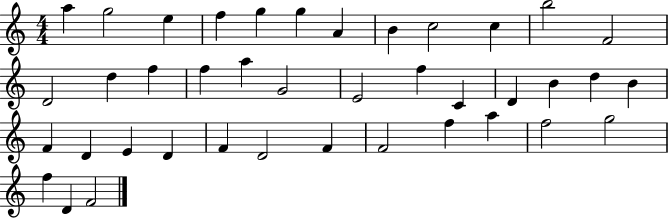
{
  \clef treble
  \numericTimeSignature
  \time 4/4
  \key c \major
  a''4 g''2 e''4 | f''4 g''4 g''4 a'4 | b'4 c''2 c''4 | b''2 f'2 | \break d'2 d''4 f''4 | f''4 a''4 g'2 | e'2 f''4 c'4 | d'4 b'4 d''4 b'4 | \break f'4 d'4 e'4 d'4 | f'4 d'2 f'4 | f'2 f''4 a''4 | f''2 g''2 | \break f''4 d'4 f'2 | \bar "|."
}